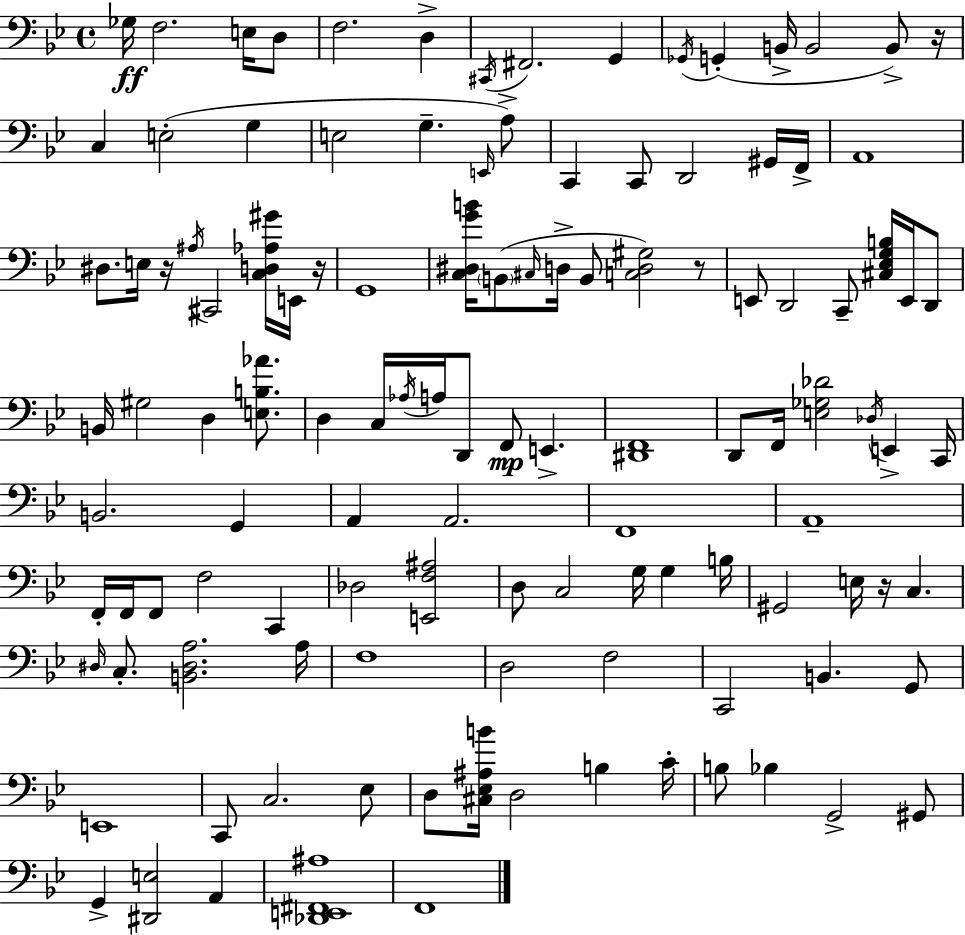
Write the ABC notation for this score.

X:1
T:
M:C
L:1/8
K:Bb clef=bass
!ff!_G,/2 F,6 =E,/2 D, | F,6 !accent!D,2 | {/^C,,/2} ^F,,6 G,,2 | {/_G,,/2} (.=G,,2 !accent!=B,,/2 =B,,4 !accent!=B,,) z/2 |
C,2 (.=E,4 G,2 | =E,4 !tenuto!G,3 {=E,,/2} !accent!A,) | C,,2 C,, D,,4 ^G,,/2 !accent!F,,/2 | A,,8 |
^D,3/2 =E,/2 z/2 {/^A,/2} ^C,,4 [=C,=D,_A,^G]/2 =E,,/2 z/2 | G,,8 | [C,^D,G=B]/2 (=B,, {^C,/2} !accent!=D,/2 =B,, [=C,=D,^G,]4) z | =E,, D,,4 !tenuto!C,, [^C,_E,G,=B,]/2 =E,,/2 D,, |
=B,,/2 ^G,4 D,2 [=E,=B,_A]3/2 | D,2 C,/2 {/_A,/2} =A,/2 D,, !mp!F,, !accent!=E,,3 | [^D,,F,,]8 | D,, F,,/2 [=E,_G,_D]4 {/_D,/2} !accent!=E,,2 C,,/2 |
=B,,6 G,,2 | A,,2 A,,6 | F,,8 | !tenuto!A,,8 |
.F,,/2 F,,/2 F,, F,4 C,,2 | _D,4 [=E,,F,^A,]4 | D, C,4 G,/2 G,2 =B,/2 | ^G,,4 =E,/2 z/2 C,3 |
{^D,/2} .C,3/2 [=B,,^D,A,]6 A,/2 | F,8 | D,4 F,4 | C,,4 =B,,3 G,, |
=E,,8 | C,, C,6 E, | D, [^C,E,^A,=B]/2 D,4 =B,2 .=C/2 | =B, _B,2 !accent!G,,4 ^G,, |
!accent!G,,2 [^D,,=E,]4 A,,2 | [_D,,=E,,^F,,^A,]8 | F,,8 |]